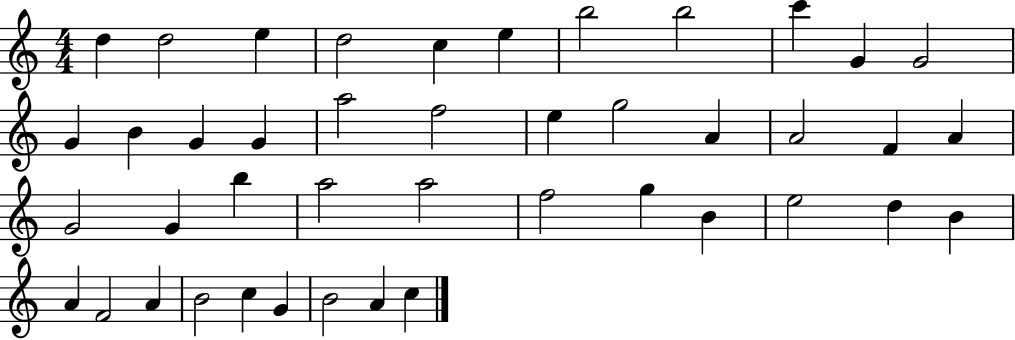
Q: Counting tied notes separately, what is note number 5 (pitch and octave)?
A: C5